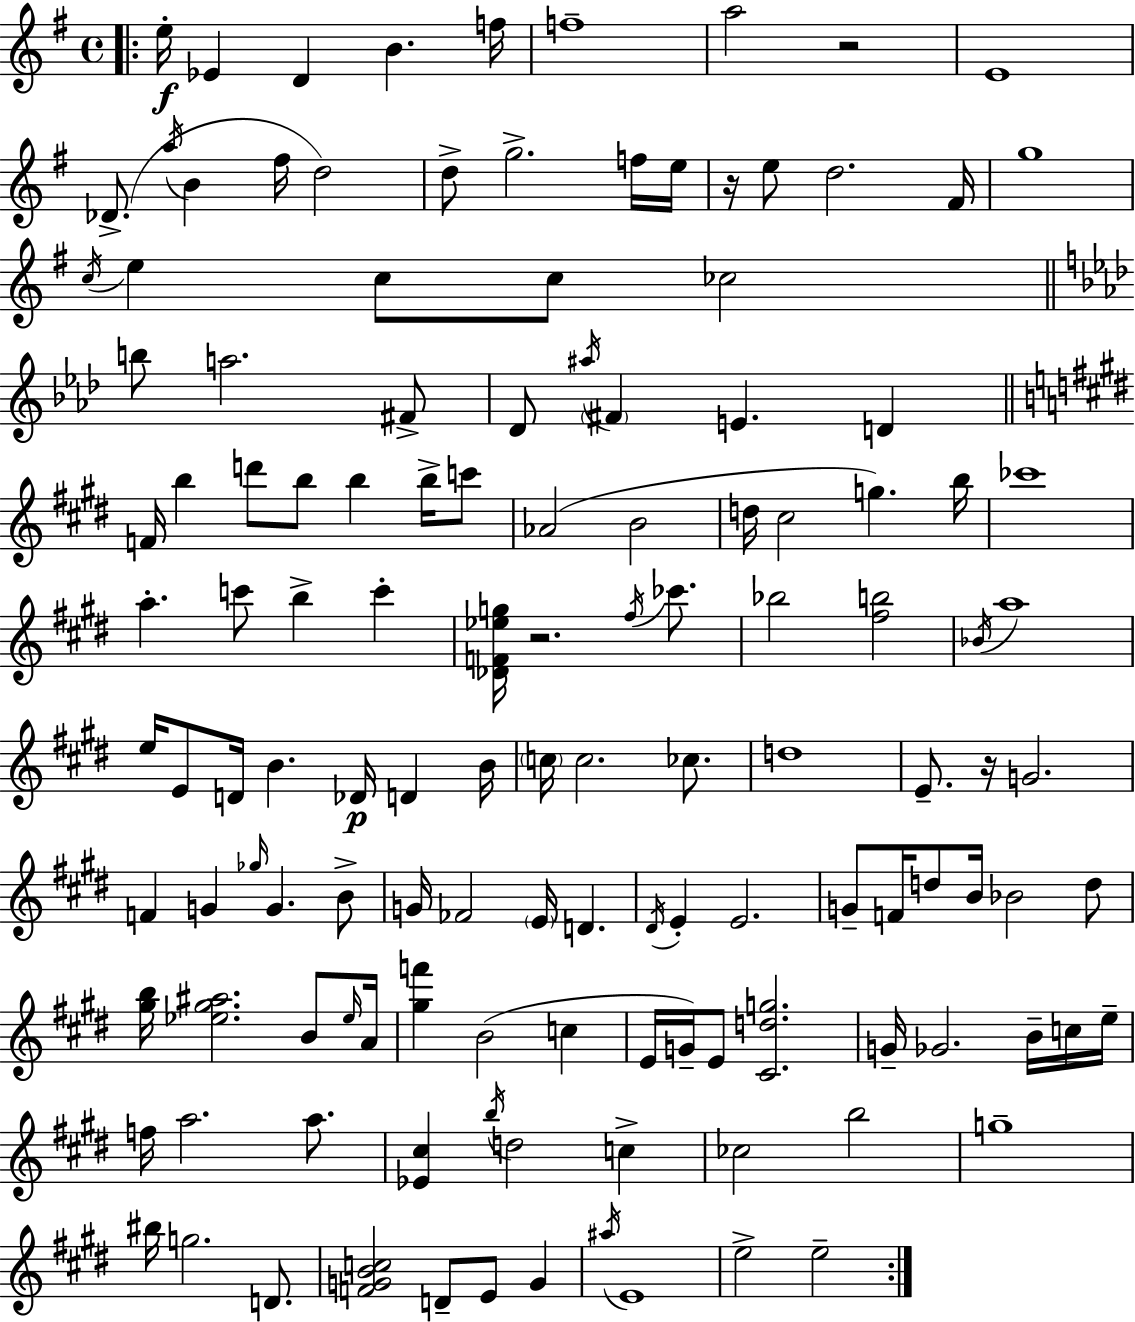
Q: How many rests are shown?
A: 4